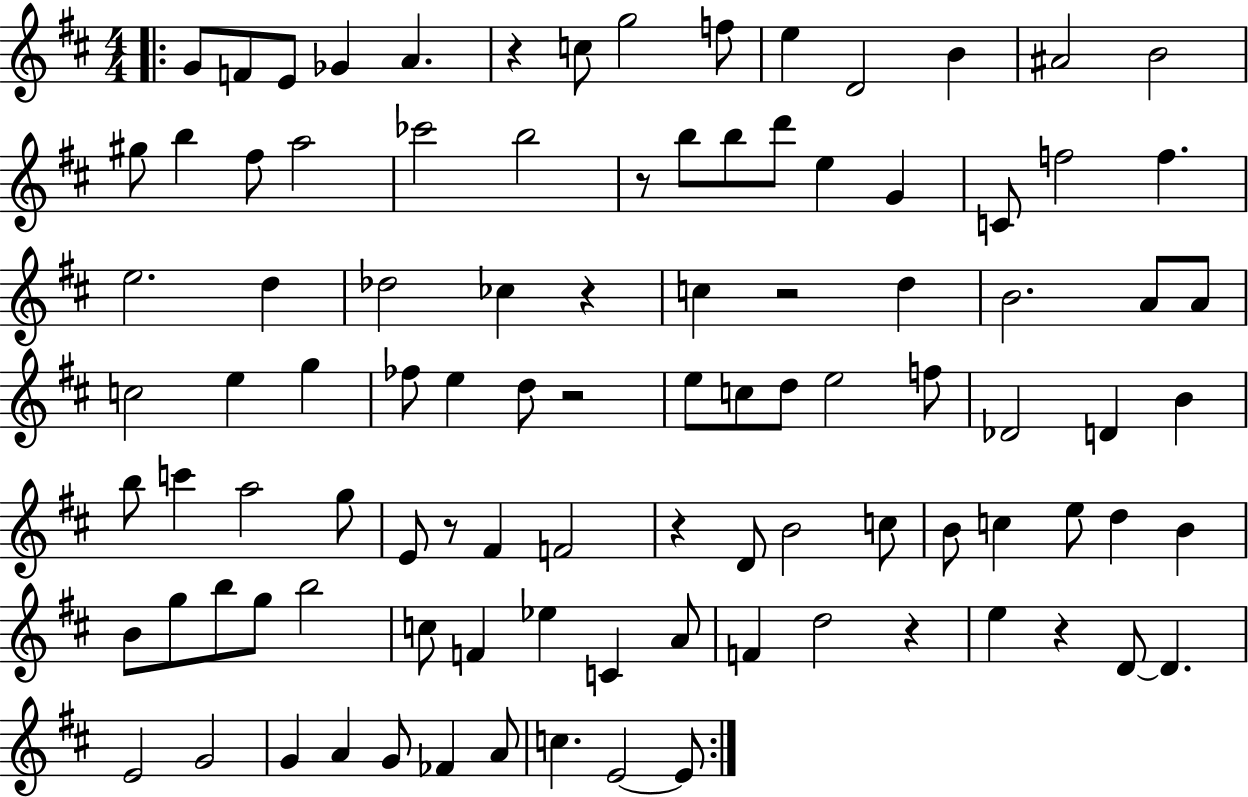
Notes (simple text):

G4/e F4/e E4/e Gb4/q A4/q. R/q C5/e G5/h F5/e E5/q D4/h B4/q A#4/h B4/h G#5/e B5/q F#5/e A5/h Cb6/h B5/h R/e B5/e B5/e D6/e E5/q G4/q C4/e F5/h F5/q. E5/h. D5/q Db5/h Cb5/q R/q C5/q R/h D5/q B4/h. A4/e A4/e C5/h E5/q G5/q Fb5/e E5/q D5/e R/h E5/e C5/e D5/e E5/h F5/e Db4/h D4/q B4/q B5/e C6/q A5/h G5/e E4/e R/e F#4/q F4/h R/q D4/e B4/h C5/e B4/e C5/q E5/e D5/q B4/q B4/e G5/e B5/e G5/e B5/h C5/e F4/q Eb5/q C4/q A4/e F4/q D5/h R/q E5/q R/q D4/e D4/q. E4/h G4/h G4/q A4/q G4/e Fb4/q A4/e C5/q. E4/h E4/e